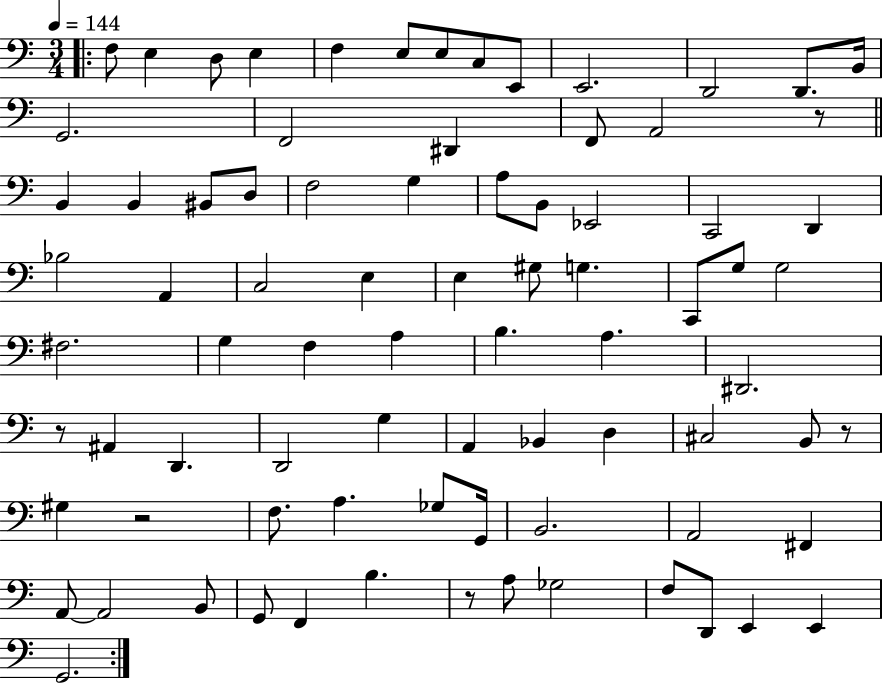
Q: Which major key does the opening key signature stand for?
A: C major